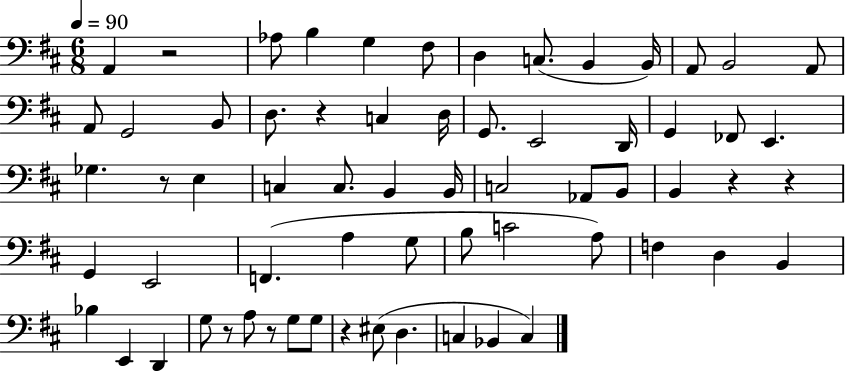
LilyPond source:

{
  \clef bass
  \numericTimeSignature
  \time 6/8
  \key d \major
  \tempo 4 = 90
  a,4 r2 | aes8 b4 g4 fis8 | d4 c8.( b,4 b,16) | a,8 b,2 a,8 | \break a,8 g,2 b,8 | d8. r4 c4 d16 | g,8. e,2 d,16 | g,4 fes,8 e,4. | \break ges4. r8 e4 | c4 c8. b,4 b,16 | c2 aes,8 b,8 | b,4 r4 r4 | \break g,4 e,2 | f,4.( a4 g8 | b8 c'2 a8) | f4 d4 b,4 | \break bes4 e,4 d,4 | g8 r8 a8 r8 g8 g8 | r4 eis8( d4. | c4 bes,4 c4) | \break \bar "|."
}